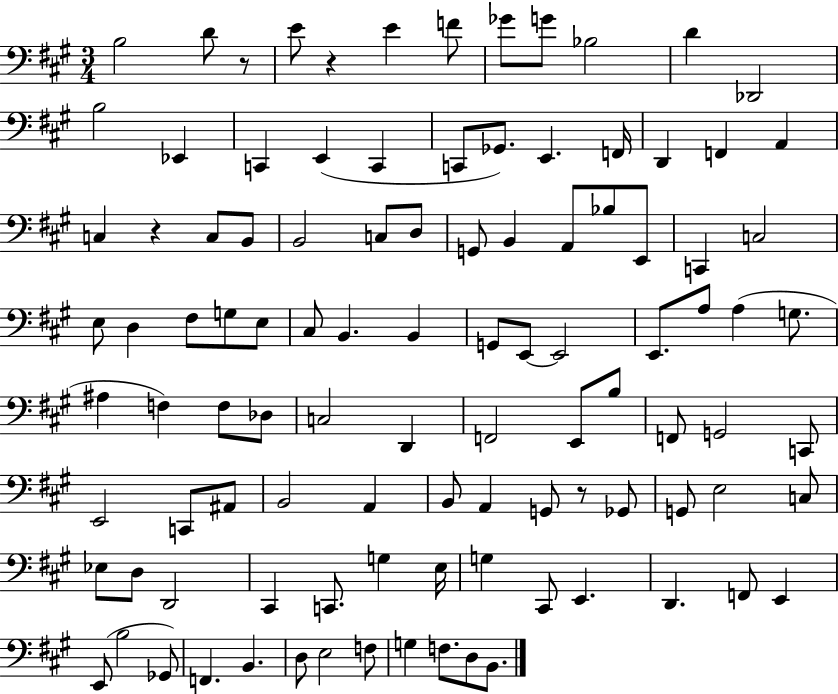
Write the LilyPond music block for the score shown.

{
  \clef bass
  \numericTimeSignature
  \time 3/4
  \key a \major
  b2 d'8 r8 | e'8 r4 e'4 f'8 | ges'8 g'8 bes2 | d'4 des,2 | \break b2 ees,4 | c,4 e,4( c,4 | c,8 ges,8.) e,4. f,16 | d,4 f,4 a,4 | \break c4 r4 c8 b,8 | b,2 c8 d8 | g,8 b,4 a,8 bes8 e,8 | c,4 c2 | \break e8 d4 fis8 g8 e8 | cis8 b,4. b,4 | g,8 e,8~ e,2 | e,8. a8 a4( g8. | \break ais4 f4) f8 des8 | c2 d,4 | f,2 e,8 b8 | f,8 g,2 c,8 | \break e,2 c,8 ais,8 | b,2 a,4 | b,8 a,4 g,8 r8 ges,8 | g,8 e2 c8 | \break ees8 d8 d,2 | cis,4 c,8. g4 e16 | g4 cis,8 e,4. | d,4. f,8 e,4 | \break e,8( b2 ges,8) | f,4. b,4. | d8 e2 f8 | g4 f8. d8 b,8. | \break \bar "|."
}